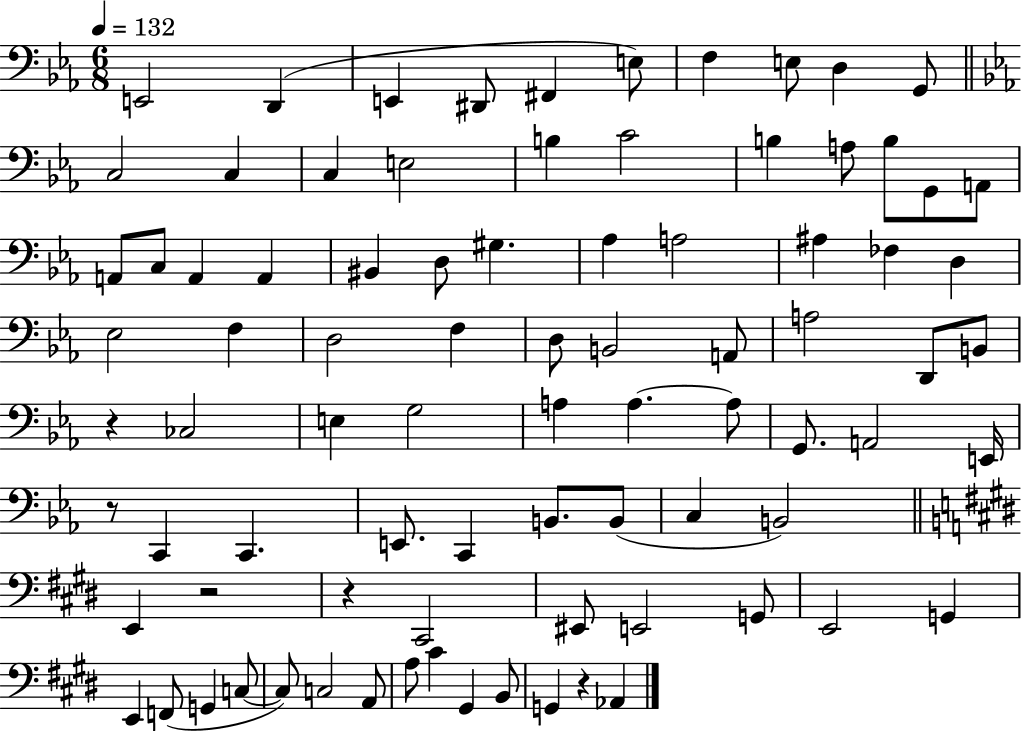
X:1
T:
M:6/8
L:1/8
Q:1/4=132
K:Eb clef=bass
=E,,4 (D,,2 | =E,,2 ^D,, ^F,,2 =E,) | F,2 =E, D,2 G,, ||
K:Cm clef=bass
C,4 C,2 | C,2 =E,4 | =B,2 C4 | =B,2 =A, =B, G,, =A,, |
=A,, C, =A,,2 =A,,2 | ^B,,2 D, ^G,3 | A,2 =A,4 | ^A,2 _F,2 D,2 |
E,4 F,2 | D,4 F,2 | D, =B,,4 =A,, | =A,4 D,, =B,, |
z2 _C,4 | =E,2 G,4 | =A,2 =A,3- =A, | G,,3/2 =A,,4 =E,,/2 |
z C,,2 C,,3 | =E,,3/2 C,,2 =B,,3/2 (=B,, | C,2 =B,,4) ||
K:E clef=bass
E,,2 z4 | z2 C,,4 | ^E,, =E,,4 =G,, | E,,4 =G,,2 |
E,,2 (=F,, =G,,2 =C,- | =C,) =C,4 A,, | A, C2 G,,2 B,, | =G,,2 z2 _A,,2 |]